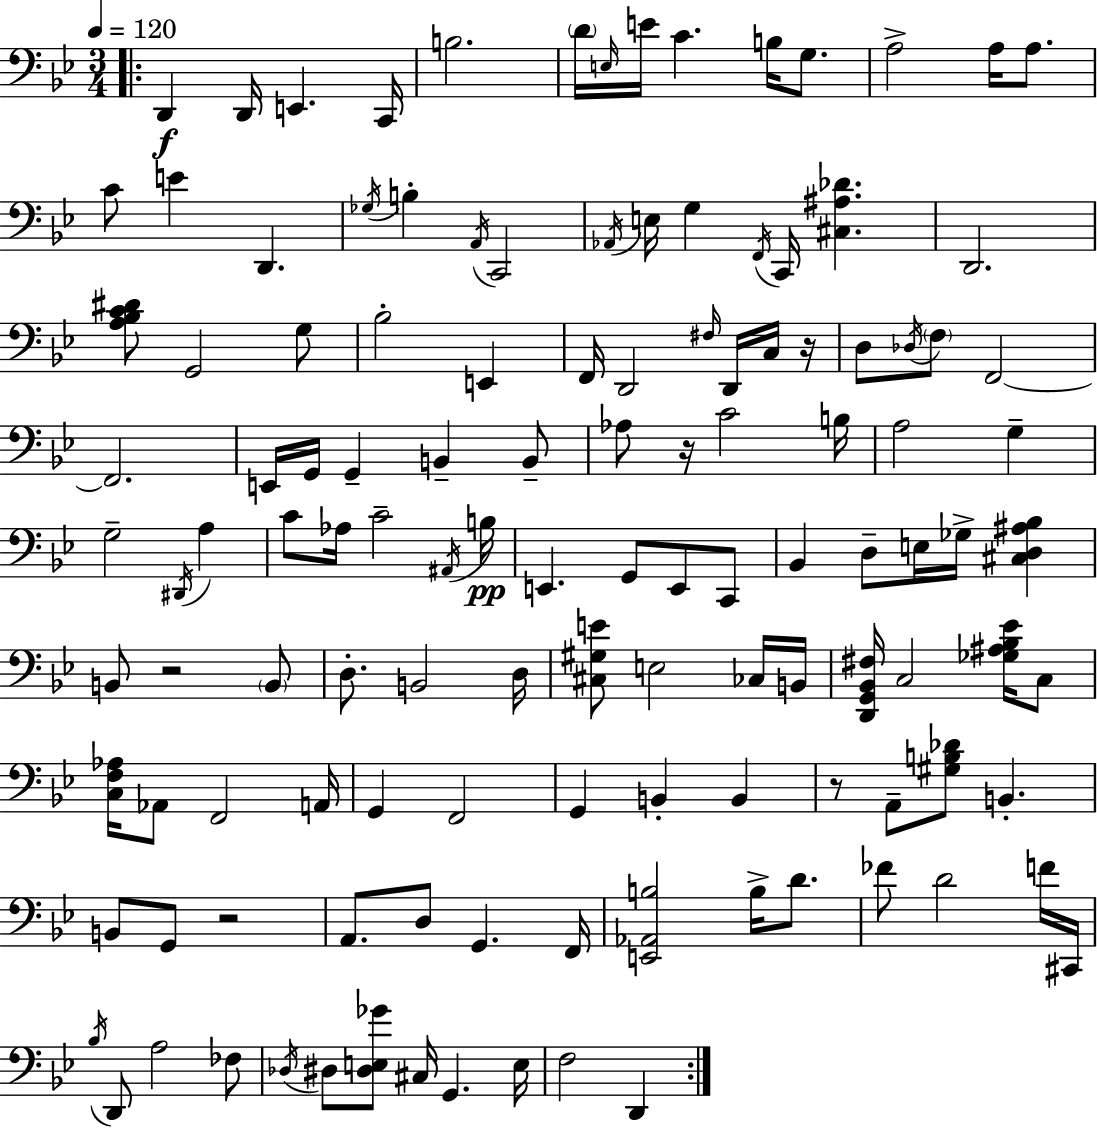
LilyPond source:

{
  \clef bass
  \numericTimeSignature
  \time 3/4
  \key bes \major
  \tempo 4 = 120
  \repeat volta 2 { \bar ".|:" d,4\f d,16 e,4. c,16 | b2. | \parenthesize d'16 \grace { e16 } e'16 c'4. b16 g8. | a2-> a16 a8. | \break c'8 e'4 d,4. | \acciaccatura { ges16 } b4-. \acciaccatura { a,16 } c,2 | \acciaccatura { aes,16 } e16 g4 \acciaccatura { f,16 } c,16 <cis ais des'>4. | d,2. | \break <a bes c' dis'>8 g,2 g8 | bes2-. e,4 | f,16 d,2 \grace { fis16 } d,16 c16 r16 | d8 \acciaccatura { des16 } \parenthesize f8 f,2~ | \break f,2. | e,16 g,16 g,4-- b,4-- b,8-- | aes8 r16 c'2 b16 | a2 g4-- | \break g2-- \acciaccatura { dis,16 } a4 | c'8 aes16 c'2-- \acciaccatura { ais,16 } b16\pp | e,4. g,8 e,8 c,8 | bes,4 d8-- e16 ges16-> <cis d ais bes>4 | \break b,8 r2 \parenthesize b,8 | d8.-. b,2 d16 | <cis gis e'>8 e2 ces16 b,16 | <d, g, bes, fis>16 c2 <ges ais bes ees'>16 c8 | \break <c f aes>16 aes,8 f,2 a,16 | g,4 f,2 | g,4 b,4-. b,4 | r8 a,8-- <gis b des'>8 b,4.-. | \break b,8 g,8 r2 | a,8. d8 g,4. f,16 | <e, aes, b>2 b16-> d'8. | fes'8 d'2 f'16 cis,16 | \break \acciaccatura { bes16 } d,8 a2 fes8 | \acciaccatura { des16 } dis8 <dis e ges'>8 cis16 g,4. e16 | f2 d,4 | }
}